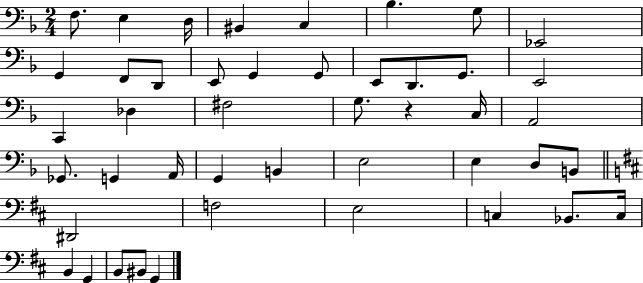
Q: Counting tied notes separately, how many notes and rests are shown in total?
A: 45